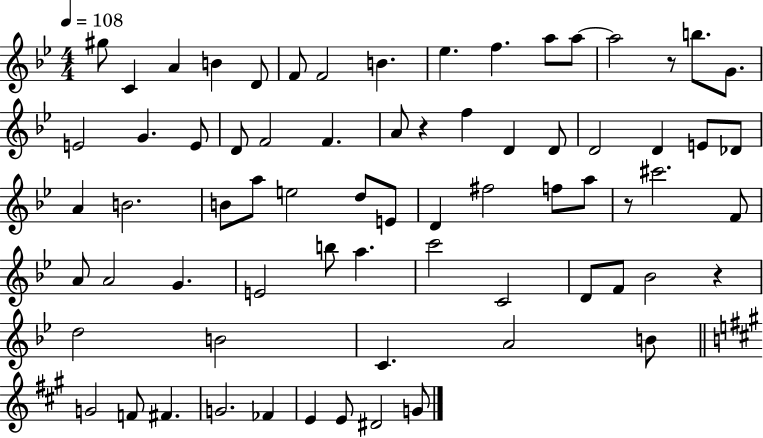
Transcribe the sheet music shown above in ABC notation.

X:1
T:
M:4/4
L:1/8
Q:1/4=108
K:Bb
^g C2 A2 =B2 D | F F4 =B3 | e3 f3 a a- | a4 z =b3/2 G3/2 |
=E4 G3 =E | D F4 F3 | A z2 f2 D2 D | D4 D2 =E _D |
A2 =B6 | =B a =e4 d =E | D2 ^f4 =f a | z ^c'6 F |
A A4 G3 | =E4 =b a3 | c'4 C4 | D F B4 z2 |
d4 =B4 | C3 A4 =B ||
K:A
=G4 =F ^F3 | =G6 _F2 | E2 E ^D4 =G |]